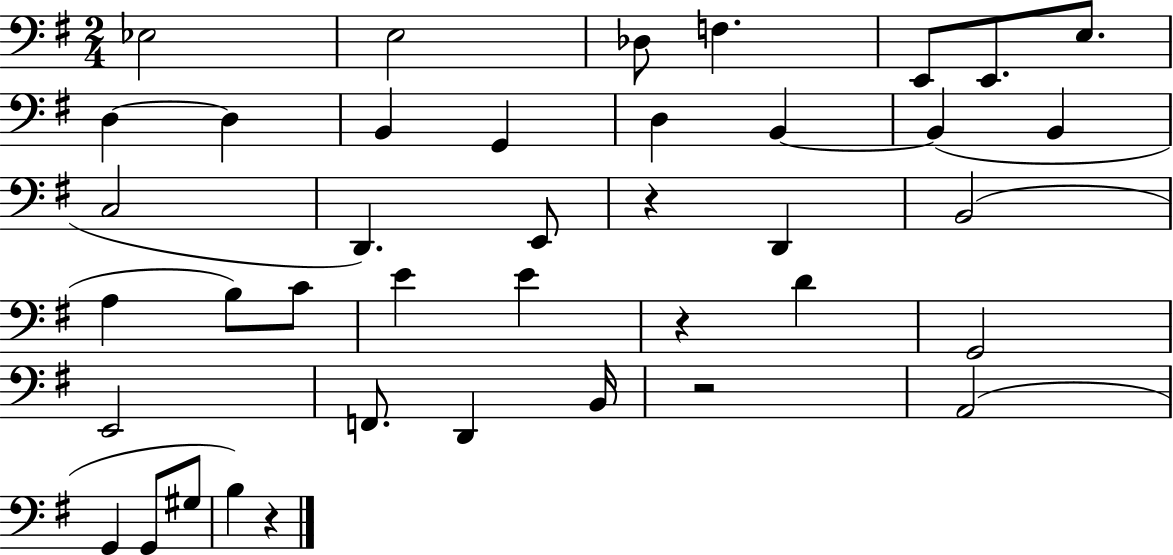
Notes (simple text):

Eb3/h E3/h Db3/e F3/q. E2/e E2/e. E3/e. D3/q D3/q B2/q G2/q D3/q B2/q B2/q B2/q C3/h D2/q. E2/e R/q D2/q B2/h A3/q B3/e C4/e E4/q E4/q R/q D4/q G2/h E2/h F2/e. D2/q B2/s R/h A2/h G2/q G2/e G#3/e B3/q R/q